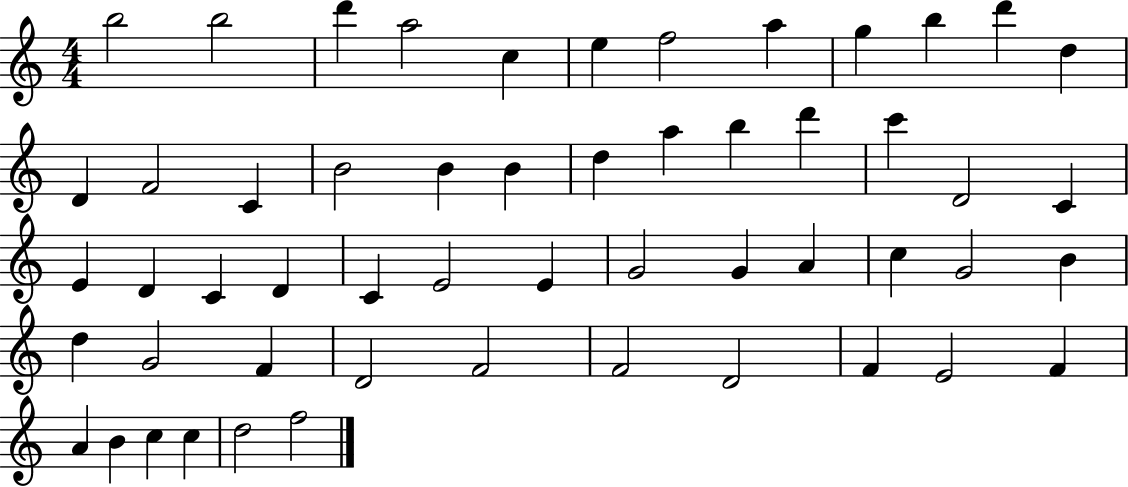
X:1
T:
M:4/4
L:1/8
K:C
b4 b4 | d'2 a4 c2 | e2 f4 a2 | g2 b2 d'2 d2 |
D2 F4 C2 | B4 B2 B2 | d2 a2 b2 d'2 | c'2 D4 C2 |
E2 D2 C2 D2 | C2 E4 E2 | G4 G2 A2 | c2 G4 B2 |
d2 G4 F2 | D4 F4 | F4 D4 | F2 E4 F2 |
A2 B2 c2 c2 | d4 f4 |]